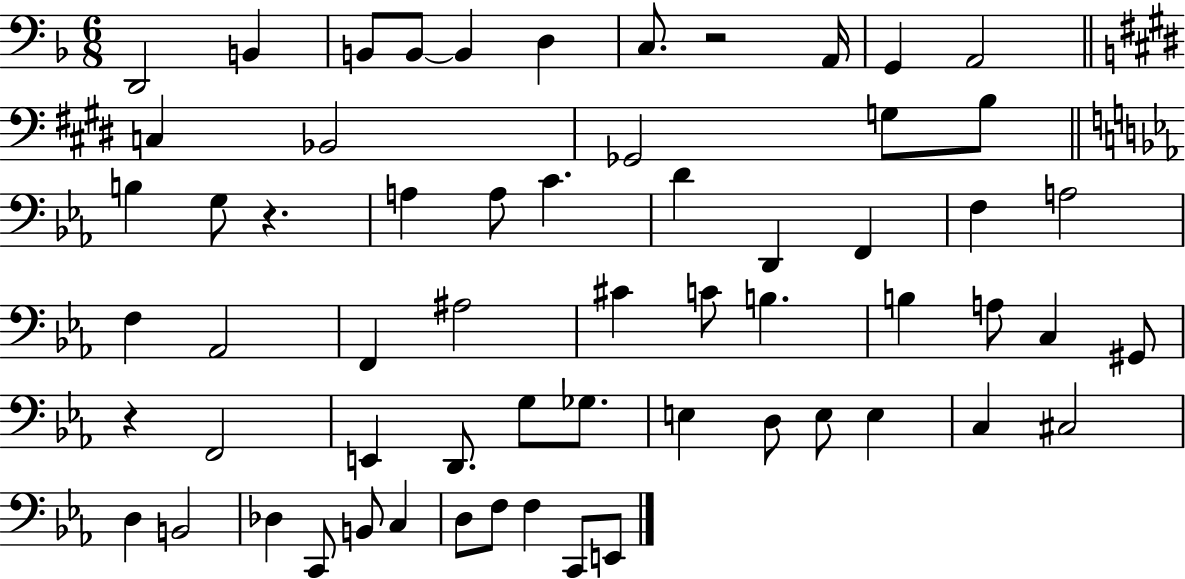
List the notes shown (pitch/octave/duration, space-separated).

D2/h B2/q B2/e B2/e B2/q D3/q C3/e. R/h A2/s G2/q A2/h C3/q Bb2/h Gb2/h G3/e B3/e B3/q G3/e R/q. A3/q A3/e C4/q. D4/q D2/q F2/q F3/q A3/h F3/q Ab2/h F2/q A#3/h C#4/q C4/e B3/q. B3/q A3/e C3/q G#2/e R/q F2/h E2/q D2/e. G3/e Gb3/e. E3/q D3/e E3/e E3/q C3/q C#3/h D3/q B2/h Db3/q C2/e B2/e C3/q D3/e F3/e F3/q C2/e E2/e